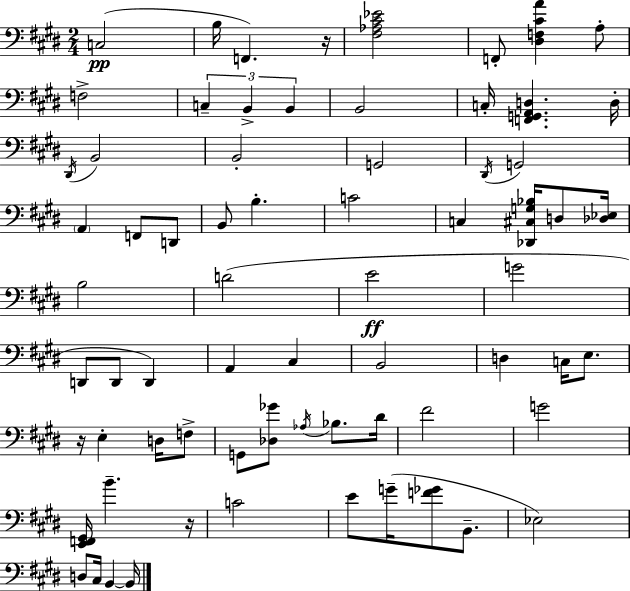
{
  \clef bass
  \numericTimeSignature
  \time 2/4
  \key e \major
  c2(\pp | b16 f,4.) r16 | <fis aes cis' ees'>2 | f,8-. <dis f cis' a'>4 a8-. | \break f2-> | \tuplet 3/2 { c4-- b,4-> b,4 } | b,2 | c16-. <f, g, a, d>4. d16-. | \break \acciaccatura { dis,16 } b,2 | b,2-. | g,2 | \acciaccatura { dis,16 } g,2 | \break \parenthesize a,4 f,8 d,8 | b,8 b4.-. | c'2 | c4 <des, cis g bes>16 d8 <des ees>16 | \break b2 | d'2( | e'2\ff | g'2 | \break d,8 d,8 d,4) | a,4 cis4 | b,2 | d4 c16 e8. | \break r16 e4-. d16 f8-> | g,8 <des ges'>8 \acciaccatura { aes16 } bes8. dis'16 | fis'2 | g'2 | \break <e, f, gis,>16 b'4.-- r16 | c'2 | e'8 g'16--( <f' ges'>8 b,8.-- | ees2) | \break d8 cis16 b,4~ b,16 | \bar "|."
}